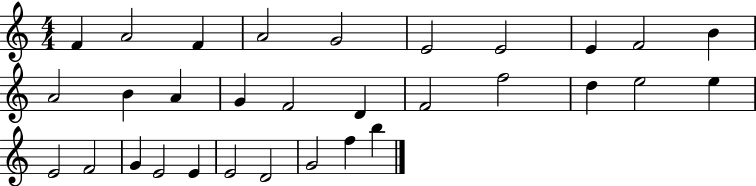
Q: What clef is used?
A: treble